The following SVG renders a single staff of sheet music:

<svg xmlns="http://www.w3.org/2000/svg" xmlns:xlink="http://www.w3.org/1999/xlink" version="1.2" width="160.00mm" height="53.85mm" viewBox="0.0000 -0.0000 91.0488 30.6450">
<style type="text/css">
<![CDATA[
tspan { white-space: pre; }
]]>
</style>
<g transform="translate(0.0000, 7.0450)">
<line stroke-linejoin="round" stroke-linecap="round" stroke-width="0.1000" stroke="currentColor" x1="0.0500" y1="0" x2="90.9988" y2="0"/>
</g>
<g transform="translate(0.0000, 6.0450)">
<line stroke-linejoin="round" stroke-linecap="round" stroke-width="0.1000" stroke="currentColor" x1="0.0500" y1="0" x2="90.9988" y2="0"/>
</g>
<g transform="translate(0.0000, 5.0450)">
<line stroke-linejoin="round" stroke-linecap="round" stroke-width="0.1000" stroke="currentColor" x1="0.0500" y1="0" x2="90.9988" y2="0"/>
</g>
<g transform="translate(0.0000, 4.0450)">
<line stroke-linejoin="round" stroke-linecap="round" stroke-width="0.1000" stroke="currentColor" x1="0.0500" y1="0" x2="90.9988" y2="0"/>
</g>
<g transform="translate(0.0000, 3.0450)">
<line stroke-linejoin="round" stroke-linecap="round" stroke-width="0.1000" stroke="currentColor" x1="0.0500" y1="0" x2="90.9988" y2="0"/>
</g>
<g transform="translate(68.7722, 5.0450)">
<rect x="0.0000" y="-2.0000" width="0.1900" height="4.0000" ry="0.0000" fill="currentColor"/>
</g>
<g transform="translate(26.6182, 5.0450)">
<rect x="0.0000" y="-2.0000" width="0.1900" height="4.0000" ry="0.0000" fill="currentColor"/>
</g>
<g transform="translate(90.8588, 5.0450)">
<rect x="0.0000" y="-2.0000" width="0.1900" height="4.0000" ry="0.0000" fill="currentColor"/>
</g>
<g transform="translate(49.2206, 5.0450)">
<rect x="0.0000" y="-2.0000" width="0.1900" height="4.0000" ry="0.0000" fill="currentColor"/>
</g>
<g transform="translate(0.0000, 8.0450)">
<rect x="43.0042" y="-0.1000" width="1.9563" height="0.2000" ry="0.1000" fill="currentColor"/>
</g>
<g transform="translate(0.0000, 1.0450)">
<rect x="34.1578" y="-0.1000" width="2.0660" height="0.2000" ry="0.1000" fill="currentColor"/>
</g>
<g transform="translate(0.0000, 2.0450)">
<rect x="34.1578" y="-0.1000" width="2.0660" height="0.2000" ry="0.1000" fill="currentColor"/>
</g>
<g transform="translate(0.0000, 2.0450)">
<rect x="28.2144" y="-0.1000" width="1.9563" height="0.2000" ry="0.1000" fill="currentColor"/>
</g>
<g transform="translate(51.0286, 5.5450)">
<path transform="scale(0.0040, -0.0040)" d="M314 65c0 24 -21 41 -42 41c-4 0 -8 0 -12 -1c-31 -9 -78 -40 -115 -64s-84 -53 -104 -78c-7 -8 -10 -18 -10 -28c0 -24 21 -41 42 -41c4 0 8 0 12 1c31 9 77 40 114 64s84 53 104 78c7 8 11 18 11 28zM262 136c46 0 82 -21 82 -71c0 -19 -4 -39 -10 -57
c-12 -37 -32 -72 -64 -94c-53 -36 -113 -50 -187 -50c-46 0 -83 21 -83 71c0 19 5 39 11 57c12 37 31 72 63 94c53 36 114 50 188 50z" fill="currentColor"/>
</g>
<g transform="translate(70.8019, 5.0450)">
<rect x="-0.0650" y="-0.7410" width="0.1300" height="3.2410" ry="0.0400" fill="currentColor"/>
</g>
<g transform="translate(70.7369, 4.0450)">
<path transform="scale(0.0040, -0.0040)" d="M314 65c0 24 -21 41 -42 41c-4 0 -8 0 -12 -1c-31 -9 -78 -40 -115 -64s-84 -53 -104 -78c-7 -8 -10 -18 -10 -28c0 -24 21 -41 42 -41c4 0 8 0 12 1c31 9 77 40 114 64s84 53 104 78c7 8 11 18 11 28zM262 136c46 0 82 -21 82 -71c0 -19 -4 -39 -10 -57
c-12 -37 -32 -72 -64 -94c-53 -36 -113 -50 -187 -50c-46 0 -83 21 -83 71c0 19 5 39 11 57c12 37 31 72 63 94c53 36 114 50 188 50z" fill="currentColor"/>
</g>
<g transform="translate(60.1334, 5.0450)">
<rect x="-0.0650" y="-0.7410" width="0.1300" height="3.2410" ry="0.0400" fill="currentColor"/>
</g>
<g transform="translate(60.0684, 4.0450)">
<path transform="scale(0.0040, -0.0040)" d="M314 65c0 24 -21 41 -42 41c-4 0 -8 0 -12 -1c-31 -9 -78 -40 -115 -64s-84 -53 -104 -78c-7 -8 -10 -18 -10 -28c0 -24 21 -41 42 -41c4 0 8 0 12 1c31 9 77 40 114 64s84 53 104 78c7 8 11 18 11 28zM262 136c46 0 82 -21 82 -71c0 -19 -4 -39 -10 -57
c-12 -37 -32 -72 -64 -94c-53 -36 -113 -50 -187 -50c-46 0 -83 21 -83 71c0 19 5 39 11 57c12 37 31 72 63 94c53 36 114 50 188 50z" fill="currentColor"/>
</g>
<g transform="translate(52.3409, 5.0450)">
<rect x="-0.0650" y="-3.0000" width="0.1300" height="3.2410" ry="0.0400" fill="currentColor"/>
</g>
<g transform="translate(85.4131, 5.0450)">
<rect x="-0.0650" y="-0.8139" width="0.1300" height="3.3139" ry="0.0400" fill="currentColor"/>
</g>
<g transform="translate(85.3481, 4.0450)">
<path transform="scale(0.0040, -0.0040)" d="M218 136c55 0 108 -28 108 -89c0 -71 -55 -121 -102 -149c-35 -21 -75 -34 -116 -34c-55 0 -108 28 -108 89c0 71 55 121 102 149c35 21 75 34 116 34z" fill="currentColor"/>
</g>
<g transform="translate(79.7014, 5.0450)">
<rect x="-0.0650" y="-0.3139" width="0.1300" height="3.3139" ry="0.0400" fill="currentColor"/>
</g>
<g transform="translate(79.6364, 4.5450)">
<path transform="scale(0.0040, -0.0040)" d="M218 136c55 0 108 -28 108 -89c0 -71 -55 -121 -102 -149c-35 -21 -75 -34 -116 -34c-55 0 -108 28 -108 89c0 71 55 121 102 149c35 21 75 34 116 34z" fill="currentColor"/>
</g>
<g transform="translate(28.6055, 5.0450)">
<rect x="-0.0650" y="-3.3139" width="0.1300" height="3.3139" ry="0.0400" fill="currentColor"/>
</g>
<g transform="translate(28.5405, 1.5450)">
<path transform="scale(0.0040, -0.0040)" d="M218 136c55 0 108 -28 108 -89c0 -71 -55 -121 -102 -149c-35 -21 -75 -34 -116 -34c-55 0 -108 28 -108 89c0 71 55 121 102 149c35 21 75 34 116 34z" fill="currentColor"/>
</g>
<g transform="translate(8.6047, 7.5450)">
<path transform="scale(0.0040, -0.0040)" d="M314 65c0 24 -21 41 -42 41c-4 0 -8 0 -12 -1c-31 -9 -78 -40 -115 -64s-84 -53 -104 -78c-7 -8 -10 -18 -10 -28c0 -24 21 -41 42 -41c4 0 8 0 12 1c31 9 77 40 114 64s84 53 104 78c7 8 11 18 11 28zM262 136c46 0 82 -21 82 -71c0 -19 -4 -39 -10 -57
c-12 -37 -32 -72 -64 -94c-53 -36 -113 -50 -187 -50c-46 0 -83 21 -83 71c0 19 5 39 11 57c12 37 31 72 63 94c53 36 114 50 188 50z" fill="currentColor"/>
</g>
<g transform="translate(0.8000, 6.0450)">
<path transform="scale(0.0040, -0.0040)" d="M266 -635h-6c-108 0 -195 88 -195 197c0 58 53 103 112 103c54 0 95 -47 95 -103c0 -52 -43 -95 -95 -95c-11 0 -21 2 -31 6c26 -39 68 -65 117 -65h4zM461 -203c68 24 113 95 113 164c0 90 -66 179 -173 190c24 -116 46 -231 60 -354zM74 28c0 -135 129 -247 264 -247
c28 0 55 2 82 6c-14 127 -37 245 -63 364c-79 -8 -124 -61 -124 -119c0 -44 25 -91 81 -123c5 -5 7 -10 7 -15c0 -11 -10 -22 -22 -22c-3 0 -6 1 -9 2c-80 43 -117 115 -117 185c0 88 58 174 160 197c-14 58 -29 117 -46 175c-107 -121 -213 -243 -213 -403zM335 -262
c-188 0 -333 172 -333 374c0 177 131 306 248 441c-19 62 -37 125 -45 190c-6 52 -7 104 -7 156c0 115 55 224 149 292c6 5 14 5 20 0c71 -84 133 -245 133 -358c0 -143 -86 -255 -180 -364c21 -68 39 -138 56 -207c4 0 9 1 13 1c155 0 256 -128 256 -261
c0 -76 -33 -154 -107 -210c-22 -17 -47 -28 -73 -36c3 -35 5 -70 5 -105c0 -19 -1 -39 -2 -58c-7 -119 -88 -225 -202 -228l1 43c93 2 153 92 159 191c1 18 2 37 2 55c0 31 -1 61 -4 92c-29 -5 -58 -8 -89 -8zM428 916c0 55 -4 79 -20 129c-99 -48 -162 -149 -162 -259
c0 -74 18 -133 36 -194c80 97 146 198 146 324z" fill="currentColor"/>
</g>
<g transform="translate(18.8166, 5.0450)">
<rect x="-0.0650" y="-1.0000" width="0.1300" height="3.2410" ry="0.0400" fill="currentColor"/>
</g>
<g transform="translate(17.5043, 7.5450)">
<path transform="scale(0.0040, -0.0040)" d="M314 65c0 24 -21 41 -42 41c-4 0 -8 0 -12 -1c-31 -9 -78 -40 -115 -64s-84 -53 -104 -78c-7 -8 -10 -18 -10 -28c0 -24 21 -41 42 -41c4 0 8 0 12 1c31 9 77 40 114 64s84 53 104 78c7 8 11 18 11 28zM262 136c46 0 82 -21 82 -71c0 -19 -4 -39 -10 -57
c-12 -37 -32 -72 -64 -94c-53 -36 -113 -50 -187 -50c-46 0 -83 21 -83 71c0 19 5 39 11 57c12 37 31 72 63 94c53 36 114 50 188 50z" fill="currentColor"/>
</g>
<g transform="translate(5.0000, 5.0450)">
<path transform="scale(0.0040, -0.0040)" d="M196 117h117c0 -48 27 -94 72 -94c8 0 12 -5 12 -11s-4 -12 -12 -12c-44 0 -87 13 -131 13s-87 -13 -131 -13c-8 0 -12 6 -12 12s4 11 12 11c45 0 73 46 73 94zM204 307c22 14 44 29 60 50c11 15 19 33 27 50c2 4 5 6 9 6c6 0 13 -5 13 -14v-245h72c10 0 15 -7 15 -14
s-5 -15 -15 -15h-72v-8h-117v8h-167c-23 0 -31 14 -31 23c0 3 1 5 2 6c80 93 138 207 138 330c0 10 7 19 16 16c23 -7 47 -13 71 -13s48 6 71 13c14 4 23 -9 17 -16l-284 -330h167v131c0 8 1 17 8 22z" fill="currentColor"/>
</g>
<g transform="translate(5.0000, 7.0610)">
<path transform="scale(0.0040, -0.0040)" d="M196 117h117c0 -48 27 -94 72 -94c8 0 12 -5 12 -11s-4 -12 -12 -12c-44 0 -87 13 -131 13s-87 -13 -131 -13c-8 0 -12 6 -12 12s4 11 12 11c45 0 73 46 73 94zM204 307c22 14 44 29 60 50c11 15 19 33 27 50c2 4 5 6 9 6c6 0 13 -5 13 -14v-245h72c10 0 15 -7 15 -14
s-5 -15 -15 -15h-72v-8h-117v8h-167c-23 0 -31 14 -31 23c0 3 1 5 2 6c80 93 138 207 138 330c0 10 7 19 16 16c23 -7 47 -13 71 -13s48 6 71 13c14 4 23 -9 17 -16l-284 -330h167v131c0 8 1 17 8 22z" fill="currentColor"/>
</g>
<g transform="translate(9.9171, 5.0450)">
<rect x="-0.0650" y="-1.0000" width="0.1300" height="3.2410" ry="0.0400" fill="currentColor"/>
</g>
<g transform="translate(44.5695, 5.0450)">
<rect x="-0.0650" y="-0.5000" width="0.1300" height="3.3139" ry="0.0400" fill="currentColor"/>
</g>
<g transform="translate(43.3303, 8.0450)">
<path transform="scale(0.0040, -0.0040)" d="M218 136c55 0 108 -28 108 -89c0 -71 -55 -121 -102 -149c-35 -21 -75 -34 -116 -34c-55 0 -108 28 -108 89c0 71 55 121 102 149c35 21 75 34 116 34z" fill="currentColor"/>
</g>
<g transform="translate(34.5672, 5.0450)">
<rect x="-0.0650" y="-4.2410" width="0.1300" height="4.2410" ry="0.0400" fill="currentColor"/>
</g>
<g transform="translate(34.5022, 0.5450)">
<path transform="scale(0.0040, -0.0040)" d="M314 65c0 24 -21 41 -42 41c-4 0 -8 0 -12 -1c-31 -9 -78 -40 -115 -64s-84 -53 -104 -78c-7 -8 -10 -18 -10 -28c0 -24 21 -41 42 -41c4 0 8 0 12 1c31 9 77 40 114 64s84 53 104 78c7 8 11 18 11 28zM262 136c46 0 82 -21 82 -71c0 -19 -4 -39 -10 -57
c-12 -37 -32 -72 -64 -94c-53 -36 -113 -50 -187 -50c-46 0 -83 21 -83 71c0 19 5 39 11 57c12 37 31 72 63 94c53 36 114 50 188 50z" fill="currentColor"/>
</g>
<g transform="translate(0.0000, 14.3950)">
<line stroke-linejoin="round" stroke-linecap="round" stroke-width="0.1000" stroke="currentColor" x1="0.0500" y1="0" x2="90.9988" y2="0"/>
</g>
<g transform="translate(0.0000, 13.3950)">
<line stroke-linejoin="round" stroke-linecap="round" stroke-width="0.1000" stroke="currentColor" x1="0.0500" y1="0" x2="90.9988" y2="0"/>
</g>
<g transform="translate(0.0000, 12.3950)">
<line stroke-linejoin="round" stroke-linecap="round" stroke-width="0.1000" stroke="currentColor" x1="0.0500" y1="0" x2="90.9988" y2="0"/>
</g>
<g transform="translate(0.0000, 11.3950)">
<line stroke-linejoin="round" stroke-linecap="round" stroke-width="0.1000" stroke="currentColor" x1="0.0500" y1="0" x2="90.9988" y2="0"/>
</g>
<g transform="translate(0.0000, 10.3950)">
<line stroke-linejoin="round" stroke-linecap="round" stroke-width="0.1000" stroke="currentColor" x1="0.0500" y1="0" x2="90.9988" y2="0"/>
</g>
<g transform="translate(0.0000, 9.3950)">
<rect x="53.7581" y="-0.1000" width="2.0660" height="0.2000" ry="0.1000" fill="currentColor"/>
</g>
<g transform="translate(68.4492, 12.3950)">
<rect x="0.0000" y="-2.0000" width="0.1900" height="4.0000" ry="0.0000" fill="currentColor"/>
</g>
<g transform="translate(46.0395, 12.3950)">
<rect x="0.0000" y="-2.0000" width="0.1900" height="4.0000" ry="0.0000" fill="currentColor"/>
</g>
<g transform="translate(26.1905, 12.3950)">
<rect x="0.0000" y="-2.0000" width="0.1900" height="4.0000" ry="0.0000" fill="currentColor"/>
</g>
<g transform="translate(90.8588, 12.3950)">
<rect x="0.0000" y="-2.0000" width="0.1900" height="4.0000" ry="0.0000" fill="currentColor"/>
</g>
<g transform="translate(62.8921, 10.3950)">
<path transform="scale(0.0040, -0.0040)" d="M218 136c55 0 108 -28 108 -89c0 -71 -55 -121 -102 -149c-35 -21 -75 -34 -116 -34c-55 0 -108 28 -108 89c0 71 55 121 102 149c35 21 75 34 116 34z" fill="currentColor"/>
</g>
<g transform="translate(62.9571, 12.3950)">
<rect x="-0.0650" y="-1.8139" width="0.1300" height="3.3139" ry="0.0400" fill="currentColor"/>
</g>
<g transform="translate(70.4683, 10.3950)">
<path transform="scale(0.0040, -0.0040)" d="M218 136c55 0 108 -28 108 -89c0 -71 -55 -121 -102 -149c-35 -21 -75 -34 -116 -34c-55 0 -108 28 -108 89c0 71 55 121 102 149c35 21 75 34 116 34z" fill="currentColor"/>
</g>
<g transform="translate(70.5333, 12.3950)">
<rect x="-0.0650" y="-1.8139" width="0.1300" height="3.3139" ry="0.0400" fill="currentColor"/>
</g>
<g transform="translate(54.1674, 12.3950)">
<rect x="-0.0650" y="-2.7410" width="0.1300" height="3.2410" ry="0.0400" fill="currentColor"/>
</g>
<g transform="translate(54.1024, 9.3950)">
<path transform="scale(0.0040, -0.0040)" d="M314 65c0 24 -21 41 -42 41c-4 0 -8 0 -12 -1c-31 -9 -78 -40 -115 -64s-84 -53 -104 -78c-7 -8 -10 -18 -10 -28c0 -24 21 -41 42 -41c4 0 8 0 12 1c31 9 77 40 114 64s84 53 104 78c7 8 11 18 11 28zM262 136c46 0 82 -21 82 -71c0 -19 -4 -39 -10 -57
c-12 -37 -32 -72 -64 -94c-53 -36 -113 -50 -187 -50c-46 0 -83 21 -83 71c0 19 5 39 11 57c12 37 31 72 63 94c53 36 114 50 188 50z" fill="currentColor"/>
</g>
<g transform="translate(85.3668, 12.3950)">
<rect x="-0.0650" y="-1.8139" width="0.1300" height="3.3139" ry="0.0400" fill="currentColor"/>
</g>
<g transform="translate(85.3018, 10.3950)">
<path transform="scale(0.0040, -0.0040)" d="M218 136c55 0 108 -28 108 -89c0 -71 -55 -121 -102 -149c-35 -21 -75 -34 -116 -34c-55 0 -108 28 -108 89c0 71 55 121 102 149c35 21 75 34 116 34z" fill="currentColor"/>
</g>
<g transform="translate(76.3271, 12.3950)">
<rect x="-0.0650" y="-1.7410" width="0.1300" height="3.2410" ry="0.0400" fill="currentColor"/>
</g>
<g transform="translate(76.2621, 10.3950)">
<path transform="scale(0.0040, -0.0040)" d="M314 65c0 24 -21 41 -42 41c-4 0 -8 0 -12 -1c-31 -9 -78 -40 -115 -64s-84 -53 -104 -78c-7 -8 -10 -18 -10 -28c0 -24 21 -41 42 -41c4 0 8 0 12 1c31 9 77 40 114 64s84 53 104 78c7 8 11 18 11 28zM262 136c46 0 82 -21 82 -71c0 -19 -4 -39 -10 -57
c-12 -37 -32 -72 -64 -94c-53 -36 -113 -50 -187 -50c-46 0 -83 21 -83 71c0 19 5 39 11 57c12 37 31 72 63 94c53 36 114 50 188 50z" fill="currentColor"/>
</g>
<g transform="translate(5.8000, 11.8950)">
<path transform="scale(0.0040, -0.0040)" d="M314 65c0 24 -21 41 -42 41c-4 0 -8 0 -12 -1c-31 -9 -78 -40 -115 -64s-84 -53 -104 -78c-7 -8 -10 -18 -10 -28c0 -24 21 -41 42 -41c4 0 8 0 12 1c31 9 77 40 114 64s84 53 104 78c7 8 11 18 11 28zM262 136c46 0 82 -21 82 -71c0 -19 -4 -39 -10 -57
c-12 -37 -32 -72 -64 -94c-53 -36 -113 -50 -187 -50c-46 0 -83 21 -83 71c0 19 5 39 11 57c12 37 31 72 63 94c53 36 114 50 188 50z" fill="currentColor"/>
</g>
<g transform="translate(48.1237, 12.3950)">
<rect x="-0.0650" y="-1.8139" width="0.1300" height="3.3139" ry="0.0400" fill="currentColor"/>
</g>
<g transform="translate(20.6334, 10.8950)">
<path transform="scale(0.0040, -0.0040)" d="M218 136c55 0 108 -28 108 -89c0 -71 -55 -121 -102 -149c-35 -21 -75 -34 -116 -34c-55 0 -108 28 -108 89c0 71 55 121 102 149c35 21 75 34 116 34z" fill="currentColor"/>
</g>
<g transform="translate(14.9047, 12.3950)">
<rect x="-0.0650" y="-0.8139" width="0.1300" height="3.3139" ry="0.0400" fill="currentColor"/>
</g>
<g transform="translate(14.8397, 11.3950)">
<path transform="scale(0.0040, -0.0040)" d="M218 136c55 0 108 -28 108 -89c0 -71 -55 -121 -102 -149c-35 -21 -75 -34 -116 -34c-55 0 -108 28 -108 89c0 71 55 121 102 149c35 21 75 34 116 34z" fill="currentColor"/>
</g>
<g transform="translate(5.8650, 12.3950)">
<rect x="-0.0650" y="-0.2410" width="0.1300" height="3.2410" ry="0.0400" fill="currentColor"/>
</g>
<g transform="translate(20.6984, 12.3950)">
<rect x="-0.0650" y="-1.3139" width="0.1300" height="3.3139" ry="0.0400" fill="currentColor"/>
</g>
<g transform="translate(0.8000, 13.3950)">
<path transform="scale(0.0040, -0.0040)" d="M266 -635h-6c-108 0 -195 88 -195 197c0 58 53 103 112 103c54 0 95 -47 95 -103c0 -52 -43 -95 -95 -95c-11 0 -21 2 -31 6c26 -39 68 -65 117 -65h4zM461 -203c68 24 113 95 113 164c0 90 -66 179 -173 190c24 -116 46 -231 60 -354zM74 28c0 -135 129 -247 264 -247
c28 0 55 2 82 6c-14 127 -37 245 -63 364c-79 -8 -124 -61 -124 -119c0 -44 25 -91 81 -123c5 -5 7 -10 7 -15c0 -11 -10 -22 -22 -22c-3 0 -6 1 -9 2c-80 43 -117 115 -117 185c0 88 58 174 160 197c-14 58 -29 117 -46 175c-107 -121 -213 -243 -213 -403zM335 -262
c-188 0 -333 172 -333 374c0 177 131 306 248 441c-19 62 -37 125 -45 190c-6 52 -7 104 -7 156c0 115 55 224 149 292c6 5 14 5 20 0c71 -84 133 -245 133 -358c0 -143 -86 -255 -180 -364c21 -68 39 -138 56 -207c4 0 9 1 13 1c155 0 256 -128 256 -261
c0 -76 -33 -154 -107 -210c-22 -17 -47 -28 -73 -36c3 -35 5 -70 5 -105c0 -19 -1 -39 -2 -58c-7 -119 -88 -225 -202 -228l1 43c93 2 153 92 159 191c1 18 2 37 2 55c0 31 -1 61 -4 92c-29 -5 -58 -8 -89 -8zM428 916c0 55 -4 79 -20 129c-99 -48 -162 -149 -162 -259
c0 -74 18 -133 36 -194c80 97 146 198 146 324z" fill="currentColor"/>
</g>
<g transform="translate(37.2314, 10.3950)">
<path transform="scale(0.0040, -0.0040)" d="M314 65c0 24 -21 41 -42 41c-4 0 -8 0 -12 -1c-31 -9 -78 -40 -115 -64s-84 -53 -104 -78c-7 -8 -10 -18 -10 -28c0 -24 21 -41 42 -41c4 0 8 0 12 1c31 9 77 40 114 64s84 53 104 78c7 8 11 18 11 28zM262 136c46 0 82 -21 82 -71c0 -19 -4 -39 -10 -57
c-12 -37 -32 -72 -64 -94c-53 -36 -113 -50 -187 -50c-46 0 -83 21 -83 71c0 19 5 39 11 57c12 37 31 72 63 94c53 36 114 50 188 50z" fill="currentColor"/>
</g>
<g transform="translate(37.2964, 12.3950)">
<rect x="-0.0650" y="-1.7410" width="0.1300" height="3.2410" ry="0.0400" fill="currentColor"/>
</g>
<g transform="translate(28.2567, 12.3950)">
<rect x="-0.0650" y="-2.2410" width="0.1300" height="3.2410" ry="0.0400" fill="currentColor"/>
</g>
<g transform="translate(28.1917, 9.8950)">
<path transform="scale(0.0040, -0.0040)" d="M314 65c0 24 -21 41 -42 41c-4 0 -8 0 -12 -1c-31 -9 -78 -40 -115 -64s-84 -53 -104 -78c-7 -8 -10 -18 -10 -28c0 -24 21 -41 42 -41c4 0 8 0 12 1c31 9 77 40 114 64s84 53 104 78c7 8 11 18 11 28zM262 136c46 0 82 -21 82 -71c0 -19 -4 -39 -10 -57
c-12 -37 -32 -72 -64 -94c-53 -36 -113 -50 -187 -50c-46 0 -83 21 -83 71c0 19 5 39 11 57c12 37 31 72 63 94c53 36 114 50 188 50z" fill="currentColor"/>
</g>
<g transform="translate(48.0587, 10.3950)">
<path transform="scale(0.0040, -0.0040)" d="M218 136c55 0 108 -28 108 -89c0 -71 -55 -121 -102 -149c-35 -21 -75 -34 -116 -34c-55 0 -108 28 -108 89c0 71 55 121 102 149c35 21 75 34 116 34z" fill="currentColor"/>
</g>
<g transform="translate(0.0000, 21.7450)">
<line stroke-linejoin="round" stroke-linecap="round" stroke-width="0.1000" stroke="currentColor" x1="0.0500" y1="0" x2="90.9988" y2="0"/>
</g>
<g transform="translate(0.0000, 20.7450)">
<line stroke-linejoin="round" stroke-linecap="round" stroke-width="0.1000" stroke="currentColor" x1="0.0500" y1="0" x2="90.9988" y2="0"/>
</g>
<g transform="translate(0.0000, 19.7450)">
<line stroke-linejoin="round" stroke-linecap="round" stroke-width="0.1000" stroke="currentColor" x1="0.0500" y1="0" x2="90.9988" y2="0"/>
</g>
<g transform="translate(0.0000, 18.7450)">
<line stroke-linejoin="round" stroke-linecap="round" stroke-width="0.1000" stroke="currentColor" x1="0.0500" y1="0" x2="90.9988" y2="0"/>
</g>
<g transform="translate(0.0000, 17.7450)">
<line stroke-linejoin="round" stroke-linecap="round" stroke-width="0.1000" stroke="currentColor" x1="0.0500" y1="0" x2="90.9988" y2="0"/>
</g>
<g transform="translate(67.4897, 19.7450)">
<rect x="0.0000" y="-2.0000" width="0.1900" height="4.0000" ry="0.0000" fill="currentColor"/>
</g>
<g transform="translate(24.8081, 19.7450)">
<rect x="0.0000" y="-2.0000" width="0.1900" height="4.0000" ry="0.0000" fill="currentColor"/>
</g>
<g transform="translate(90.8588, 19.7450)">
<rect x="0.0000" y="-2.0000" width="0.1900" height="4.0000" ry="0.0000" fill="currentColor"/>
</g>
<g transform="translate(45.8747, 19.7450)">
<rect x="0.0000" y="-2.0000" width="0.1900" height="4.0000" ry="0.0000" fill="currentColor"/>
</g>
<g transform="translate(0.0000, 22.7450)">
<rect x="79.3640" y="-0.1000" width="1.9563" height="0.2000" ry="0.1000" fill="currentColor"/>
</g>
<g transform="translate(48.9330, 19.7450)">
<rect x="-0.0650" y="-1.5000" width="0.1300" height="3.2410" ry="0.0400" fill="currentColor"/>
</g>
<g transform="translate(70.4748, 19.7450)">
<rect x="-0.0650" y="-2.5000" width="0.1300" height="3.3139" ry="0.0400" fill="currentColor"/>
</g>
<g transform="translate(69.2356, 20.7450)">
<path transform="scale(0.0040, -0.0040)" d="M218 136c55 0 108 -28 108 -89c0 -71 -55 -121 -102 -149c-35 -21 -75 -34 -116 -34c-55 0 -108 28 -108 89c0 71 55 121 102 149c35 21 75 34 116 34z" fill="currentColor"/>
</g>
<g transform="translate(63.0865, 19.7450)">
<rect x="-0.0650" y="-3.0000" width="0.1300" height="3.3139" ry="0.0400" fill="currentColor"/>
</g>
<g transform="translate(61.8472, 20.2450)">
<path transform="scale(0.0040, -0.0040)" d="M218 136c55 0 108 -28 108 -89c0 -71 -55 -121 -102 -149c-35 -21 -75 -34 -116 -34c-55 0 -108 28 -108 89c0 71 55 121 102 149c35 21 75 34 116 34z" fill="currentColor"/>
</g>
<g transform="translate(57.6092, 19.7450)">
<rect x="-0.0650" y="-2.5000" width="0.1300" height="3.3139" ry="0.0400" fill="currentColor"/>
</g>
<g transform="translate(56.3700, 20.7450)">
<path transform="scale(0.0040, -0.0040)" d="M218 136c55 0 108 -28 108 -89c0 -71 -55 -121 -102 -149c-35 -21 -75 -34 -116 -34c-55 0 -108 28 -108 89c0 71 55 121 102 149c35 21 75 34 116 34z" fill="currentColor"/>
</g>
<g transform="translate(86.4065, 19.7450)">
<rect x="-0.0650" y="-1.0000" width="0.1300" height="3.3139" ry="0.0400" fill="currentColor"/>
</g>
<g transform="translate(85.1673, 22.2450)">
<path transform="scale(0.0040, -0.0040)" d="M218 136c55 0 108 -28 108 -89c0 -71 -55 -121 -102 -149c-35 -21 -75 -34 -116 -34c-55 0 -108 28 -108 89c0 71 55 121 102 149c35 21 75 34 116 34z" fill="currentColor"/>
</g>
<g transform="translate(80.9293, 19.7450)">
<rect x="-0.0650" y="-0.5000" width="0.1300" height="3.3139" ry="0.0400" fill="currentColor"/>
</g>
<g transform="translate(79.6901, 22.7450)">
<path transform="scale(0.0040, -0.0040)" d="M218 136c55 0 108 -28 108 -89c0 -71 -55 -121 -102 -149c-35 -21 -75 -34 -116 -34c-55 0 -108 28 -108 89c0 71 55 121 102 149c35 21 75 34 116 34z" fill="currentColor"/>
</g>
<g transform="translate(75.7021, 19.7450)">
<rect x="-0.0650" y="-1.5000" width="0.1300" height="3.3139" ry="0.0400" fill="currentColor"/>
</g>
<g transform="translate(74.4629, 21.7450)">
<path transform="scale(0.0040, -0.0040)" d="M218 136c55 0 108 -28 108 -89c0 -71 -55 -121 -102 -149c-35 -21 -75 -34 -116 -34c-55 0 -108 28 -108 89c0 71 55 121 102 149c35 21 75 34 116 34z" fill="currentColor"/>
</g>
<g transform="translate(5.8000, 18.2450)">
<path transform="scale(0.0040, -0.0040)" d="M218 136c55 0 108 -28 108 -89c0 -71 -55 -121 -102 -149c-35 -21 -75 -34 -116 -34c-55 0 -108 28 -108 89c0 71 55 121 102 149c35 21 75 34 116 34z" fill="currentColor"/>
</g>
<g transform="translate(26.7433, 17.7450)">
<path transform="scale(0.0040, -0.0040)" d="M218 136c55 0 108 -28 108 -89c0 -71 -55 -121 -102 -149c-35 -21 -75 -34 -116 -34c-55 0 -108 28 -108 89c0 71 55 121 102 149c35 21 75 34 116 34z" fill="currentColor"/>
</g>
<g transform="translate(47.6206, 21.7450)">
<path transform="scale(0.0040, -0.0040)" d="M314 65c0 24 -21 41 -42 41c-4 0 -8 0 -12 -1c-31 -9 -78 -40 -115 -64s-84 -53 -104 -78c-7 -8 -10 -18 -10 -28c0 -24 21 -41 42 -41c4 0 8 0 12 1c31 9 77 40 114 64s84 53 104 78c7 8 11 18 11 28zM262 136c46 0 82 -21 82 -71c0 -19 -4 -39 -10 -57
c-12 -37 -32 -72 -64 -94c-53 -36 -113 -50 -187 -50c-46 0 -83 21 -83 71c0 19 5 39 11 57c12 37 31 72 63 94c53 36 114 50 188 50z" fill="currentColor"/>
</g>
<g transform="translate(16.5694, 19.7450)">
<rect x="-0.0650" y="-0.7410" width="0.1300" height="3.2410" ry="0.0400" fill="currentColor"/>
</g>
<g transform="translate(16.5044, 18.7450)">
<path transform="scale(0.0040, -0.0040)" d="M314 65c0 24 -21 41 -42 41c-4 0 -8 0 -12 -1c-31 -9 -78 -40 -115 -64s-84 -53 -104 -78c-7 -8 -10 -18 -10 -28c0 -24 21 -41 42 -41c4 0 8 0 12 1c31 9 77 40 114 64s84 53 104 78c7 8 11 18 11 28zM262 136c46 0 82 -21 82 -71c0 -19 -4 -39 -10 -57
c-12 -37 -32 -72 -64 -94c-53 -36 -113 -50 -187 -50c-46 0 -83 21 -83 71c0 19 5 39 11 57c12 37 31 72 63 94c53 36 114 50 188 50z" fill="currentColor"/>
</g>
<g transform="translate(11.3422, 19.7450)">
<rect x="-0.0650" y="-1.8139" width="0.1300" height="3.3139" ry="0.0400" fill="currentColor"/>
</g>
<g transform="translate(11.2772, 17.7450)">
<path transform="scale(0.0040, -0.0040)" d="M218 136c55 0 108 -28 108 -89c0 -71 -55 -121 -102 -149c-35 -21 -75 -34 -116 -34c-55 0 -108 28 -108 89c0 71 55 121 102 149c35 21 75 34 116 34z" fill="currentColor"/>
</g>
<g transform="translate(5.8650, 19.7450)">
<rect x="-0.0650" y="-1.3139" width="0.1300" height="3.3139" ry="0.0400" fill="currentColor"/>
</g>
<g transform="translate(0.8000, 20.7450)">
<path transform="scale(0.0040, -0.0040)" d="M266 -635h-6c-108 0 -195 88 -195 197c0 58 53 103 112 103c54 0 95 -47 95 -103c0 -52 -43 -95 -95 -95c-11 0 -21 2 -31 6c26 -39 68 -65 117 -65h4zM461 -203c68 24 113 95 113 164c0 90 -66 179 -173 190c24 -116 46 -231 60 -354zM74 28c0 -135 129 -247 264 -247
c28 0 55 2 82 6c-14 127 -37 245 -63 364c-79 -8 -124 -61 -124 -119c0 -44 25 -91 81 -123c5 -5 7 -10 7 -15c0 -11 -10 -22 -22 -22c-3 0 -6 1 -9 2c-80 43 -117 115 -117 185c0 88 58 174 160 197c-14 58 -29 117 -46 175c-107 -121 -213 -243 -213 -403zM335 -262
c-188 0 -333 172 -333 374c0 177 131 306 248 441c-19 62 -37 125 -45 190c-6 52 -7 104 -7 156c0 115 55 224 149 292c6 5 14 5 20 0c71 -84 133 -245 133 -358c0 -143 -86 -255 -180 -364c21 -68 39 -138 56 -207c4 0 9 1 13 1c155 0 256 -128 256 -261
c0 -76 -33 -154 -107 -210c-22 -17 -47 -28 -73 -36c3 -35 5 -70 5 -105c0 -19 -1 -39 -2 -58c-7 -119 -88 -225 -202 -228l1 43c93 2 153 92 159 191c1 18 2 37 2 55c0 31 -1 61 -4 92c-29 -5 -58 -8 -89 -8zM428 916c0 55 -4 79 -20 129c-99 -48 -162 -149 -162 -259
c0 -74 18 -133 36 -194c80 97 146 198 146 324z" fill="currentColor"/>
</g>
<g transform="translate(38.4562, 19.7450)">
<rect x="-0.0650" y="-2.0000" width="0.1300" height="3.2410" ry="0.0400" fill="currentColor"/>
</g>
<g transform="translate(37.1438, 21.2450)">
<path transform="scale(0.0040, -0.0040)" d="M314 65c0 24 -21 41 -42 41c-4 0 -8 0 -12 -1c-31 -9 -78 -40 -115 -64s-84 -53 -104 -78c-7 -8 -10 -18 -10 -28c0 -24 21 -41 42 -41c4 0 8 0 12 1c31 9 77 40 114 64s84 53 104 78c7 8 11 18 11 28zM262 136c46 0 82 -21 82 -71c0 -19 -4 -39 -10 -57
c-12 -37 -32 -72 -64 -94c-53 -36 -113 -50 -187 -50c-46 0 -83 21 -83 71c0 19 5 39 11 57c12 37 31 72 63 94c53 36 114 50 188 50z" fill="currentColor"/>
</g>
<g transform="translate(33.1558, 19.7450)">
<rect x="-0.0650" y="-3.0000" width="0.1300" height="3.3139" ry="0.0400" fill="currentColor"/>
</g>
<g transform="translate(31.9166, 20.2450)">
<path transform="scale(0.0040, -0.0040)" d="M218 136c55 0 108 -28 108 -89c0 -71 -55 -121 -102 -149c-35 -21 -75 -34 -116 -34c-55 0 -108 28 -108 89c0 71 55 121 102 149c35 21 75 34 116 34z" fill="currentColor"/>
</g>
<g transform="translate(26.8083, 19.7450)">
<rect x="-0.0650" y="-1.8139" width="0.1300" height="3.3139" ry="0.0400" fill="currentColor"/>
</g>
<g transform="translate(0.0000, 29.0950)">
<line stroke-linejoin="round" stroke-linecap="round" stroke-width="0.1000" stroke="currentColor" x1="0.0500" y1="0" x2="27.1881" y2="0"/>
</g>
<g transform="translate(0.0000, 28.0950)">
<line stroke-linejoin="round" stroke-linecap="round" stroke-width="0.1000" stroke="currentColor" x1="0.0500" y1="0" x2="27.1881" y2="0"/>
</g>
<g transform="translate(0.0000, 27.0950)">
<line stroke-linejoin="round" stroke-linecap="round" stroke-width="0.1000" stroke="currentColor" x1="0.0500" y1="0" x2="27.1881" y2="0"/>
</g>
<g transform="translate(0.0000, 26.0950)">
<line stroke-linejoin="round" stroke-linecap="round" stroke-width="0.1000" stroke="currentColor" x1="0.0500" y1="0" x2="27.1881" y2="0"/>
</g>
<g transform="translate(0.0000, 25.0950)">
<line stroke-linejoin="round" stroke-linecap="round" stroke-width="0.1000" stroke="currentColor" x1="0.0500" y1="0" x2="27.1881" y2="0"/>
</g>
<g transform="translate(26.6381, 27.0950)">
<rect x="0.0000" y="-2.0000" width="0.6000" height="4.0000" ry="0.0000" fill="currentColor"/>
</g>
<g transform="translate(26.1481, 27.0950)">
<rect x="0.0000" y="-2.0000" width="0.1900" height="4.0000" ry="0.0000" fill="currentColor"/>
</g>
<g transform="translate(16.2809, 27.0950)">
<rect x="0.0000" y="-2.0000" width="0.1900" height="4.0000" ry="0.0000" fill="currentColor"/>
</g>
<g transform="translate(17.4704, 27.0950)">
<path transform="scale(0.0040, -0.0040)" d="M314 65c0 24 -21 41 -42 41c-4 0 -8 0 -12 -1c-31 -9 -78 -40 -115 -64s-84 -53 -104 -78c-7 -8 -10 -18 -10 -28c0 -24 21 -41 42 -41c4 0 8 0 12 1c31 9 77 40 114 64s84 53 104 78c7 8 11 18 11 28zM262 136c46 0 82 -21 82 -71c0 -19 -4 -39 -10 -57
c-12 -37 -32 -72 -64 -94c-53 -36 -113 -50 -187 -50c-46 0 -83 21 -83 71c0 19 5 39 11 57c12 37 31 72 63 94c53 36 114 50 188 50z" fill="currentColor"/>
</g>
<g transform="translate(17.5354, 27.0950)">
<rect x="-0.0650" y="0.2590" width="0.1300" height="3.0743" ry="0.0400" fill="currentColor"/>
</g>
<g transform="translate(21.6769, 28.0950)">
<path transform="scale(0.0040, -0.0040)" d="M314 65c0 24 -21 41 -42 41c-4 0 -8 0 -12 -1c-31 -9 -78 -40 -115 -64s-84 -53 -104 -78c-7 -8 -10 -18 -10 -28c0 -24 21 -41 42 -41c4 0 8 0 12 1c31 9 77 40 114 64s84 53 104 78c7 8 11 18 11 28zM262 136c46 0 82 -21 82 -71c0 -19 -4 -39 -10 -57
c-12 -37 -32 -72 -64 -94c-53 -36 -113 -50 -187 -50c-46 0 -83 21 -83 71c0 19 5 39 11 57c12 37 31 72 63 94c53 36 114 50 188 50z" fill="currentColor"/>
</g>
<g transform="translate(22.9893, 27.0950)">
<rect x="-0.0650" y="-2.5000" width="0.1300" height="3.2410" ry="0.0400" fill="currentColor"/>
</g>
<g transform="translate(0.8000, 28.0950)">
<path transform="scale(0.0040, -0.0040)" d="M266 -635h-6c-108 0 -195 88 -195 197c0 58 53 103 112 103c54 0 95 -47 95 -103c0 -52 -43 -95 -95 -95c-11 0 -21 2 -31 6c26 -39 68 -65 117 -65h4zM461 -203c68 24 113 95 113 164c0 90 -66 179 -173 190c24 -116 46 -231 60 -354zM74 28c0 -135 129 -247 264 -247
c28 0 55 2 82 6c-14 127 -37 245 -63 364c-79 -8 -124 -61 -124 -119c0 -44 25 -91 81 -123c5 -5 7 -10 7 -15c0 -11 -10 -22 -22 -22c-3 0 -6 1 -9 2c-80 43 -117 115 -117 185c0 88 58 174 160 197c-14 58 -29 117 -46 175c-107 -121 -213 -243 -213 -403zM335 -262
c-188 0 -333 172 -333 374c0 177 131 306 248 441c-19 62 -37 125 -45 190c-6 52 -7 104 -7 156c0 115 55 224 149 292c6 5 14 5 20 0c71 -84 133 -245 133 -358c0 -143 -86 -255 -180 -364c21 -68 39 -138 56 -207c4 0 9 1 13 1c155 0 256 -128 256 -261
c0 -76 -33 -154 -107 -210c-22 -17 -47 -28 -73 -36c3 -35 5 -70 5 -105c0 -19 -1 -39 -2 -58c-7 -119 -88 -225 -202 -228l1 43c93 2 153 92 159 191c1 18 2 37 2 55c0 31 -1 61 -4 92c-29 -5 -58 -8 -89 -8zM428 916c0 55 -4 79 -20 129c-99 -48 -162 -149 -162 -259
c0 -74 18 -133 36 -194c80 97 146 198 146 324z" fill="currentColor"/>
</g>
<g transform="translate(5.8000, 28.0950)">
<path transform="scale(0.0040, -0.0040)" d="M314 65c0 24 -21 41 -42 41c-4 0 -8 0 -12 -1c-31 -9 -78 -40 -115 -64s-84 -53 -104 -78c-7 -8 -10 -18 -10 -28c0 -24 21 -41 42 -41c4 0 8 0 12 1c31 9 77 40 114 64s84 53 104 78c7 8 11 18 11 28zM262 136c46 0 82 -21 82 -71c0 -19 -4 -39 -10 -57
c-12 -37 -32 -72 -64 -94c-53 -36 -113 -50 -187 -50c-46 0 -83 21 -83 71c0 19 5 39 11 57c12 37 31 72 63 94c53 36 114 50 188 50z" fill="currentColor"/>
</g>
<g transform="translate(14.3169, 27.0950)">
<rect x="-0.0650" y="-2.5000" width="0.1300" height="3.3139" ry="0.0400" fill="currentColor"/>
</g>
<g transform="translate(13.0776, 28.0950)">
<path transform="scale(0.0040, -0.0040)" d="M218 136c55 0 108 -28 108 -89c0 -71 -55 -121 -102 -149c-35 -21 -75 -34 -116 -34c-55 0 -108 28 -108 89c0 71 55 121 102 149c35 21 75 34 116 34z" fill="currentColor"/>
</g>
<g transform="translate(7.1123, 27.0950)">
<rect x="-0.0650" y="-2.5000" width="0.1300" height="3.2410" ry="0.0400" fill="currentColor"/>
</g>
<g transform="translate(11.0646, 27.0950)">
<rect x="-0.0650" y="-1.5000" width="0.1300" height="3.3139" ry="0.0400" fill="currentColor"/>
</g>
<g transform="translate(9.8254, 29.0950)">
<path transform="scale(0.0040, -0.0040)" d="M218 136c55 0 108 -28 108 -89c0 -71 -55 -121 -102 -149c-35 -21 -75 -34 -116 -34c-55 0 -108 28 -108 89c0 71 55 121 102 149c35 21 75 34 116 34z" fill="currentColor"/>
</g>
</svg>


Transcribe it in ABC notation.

X:1
T:
M:4/4
L:1/8
K:C
D4 D4 | b2 d'4 C2 | A4 d4 | d4 c2 d2 |
c4 d2 e2 | g4 f4 | f2 a4 f2 | f2 f4 f2 |
e2 f2 d4 | f2 A2 F4 | E4 G2 A2 | G2 E2 C2 D2 |
G4 E2 G2 | B4 G4 |]